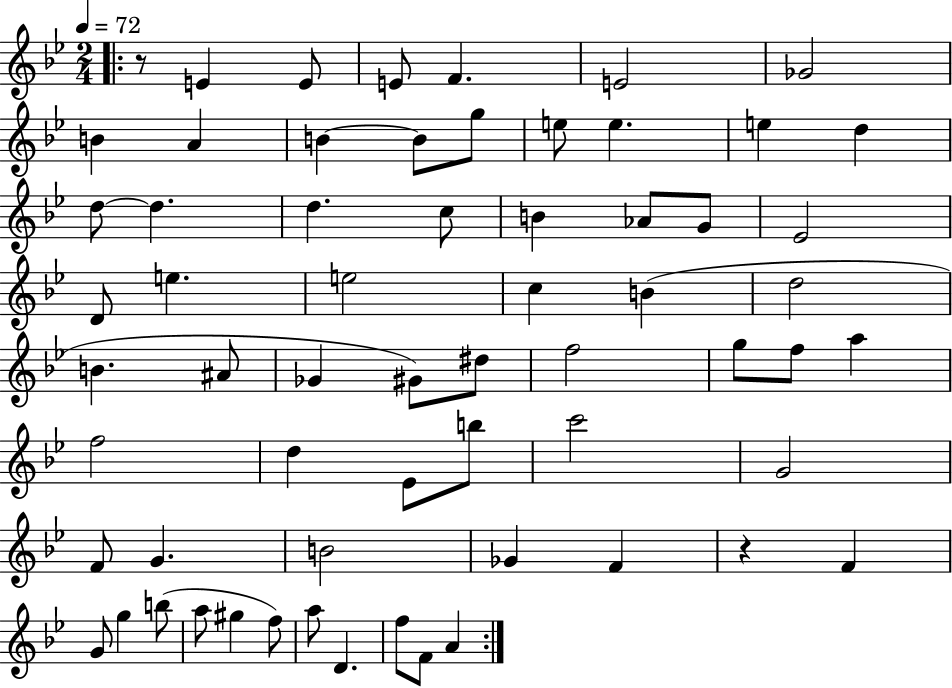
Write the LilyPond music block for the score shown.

{
  \clef treble
  \numericTimeSignature
  \time 2/4
  \key bes \major
  \tempo 4 = 72
  \repeat volta 2 { \bar ".|:" r8 e'4 e'8 | e'8 f'4. | e'2 | ges'2 | \break b'4 a'4 | b'4~ b'8 g''8 | e''8 e''4. | e''4 d''4 | \break d''8~ d''4. | d''4. c''8 | b'4 aes'8 g'8 | ees'2 | \break d'8 e''4. | e''2 | c''4 b'4( | d''2 | \break b'4. ais'8 | ges'4 gis'8) dis''8 | f''2 | g''8 f''8 a''4 | \break f''2 | d''4 ees'8 b''8 | c'''2 | g'2 | \break f'8 g'4. | b'2 | ges'4 f'4 | r4 f'4 | \break g'8 g''4 b''8( | a''8 gis''4 f''8) | a''8 d'4. | f''8 f'8 a'4 | \break }
}